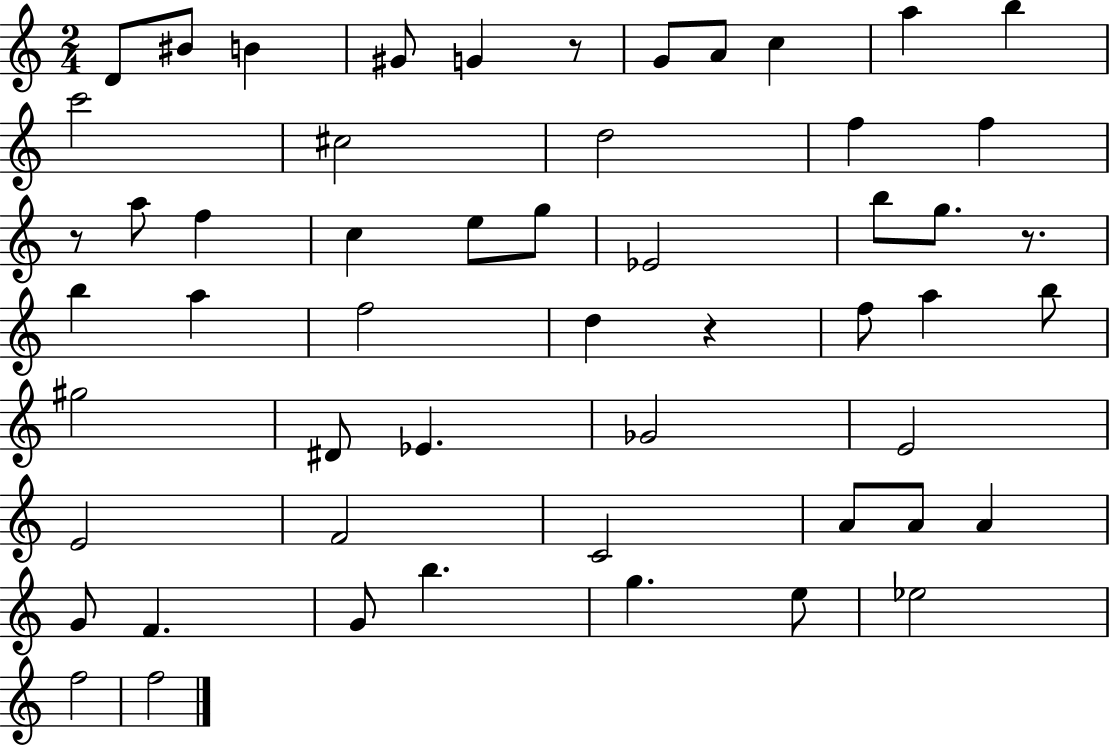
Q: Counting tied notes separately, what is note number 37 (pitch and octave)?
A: F4